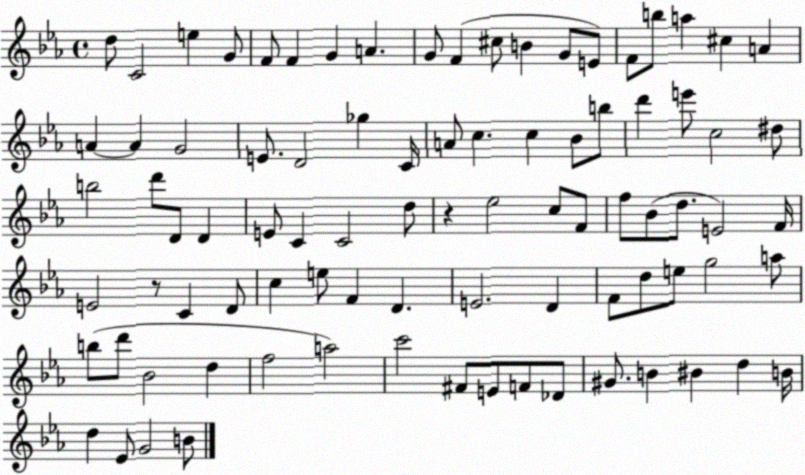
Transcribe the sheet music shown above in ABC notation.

X:1
T:
M:C
L:1/8
K:Eb
d C4 =e2 G | F F2 G2 =A3 | G (F2 ^c =B2 G =E) | F =b =a2 ^c2 =A2 |
=A2- =A2 G4 | =E3/2 D4 _g2 C/2 | =A c3 c2 B =b | d'2 =e' c4 ^d |
=b4 d' D D2 | =E C2 C4 d | z2 e4 c F | f (B d3/2 =E4) F/2 |
=E4 z C2 D | c2 =e F2 D3 | =E6 D2 | F d =e g4 =a |
(=b d' _B4 d2 | f4 =a4) | c'4 ^F =E =F _D | ^G3/2 =B2 ^B2 d2 =B/2 |
d2 E G4 =B |]